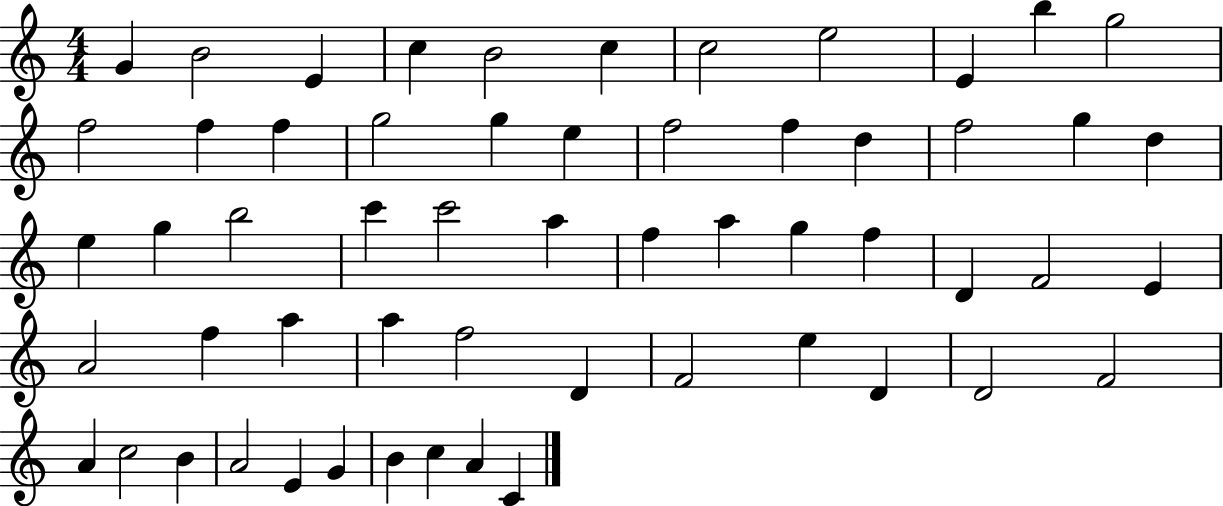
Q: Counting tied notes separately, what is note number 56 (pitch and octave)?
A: A4